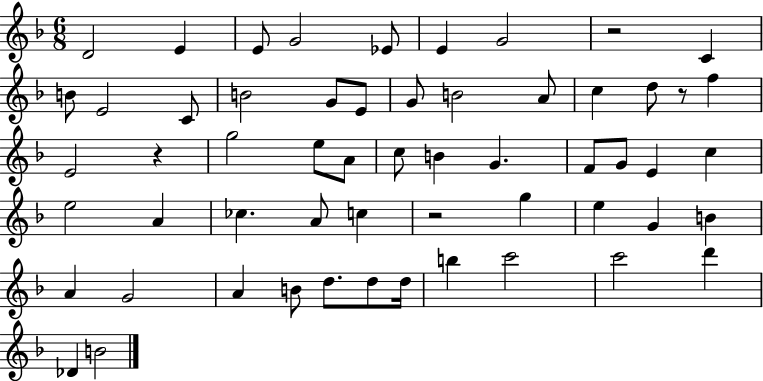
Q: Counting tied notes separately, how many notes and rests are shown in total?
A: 57